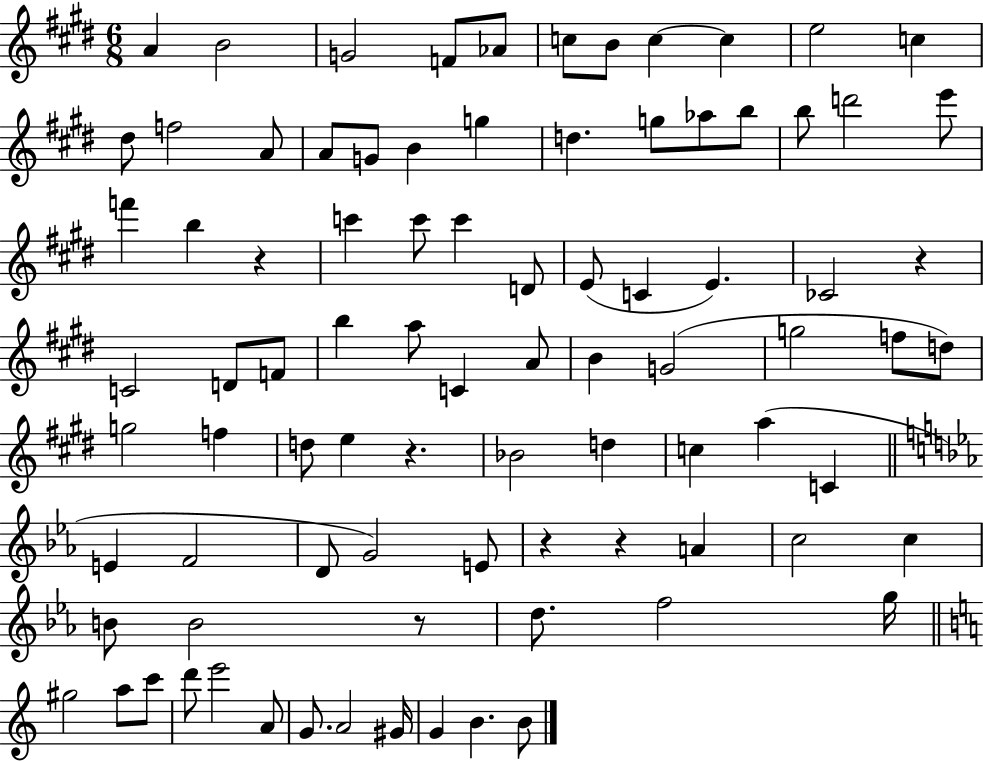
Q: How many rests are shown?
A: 6